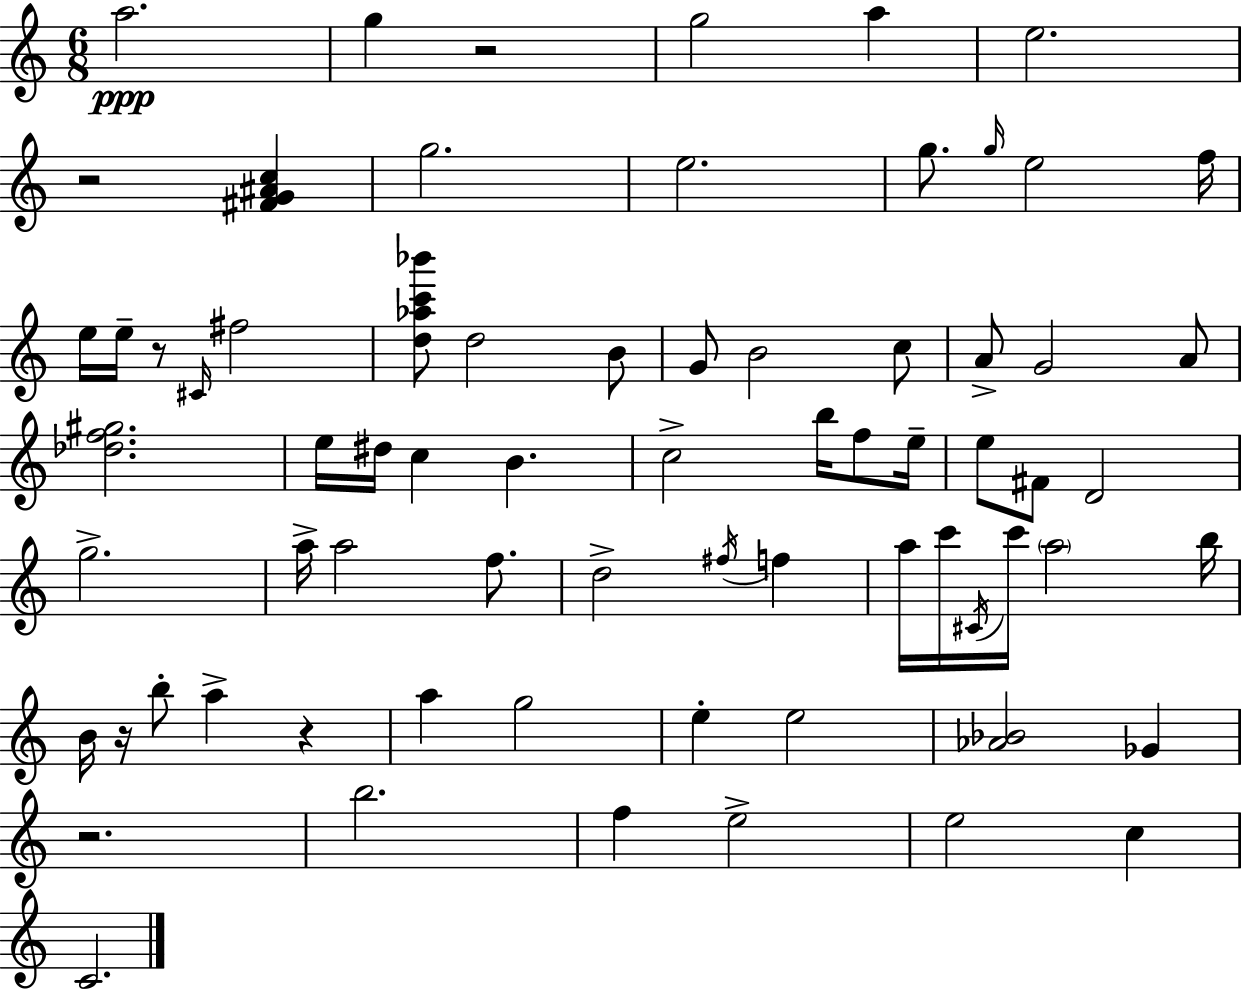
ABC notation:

X:1
T:
M:6/8
L:1/8
K:C
!ppp!a6 | g2 z4 | g4 a2 | e6 |
z4 [^FG^Ac]2 | g6 | e6 | g3/2 {g/2} e4 f/2 |
e/2 !tenuto!e/2 z {^C/2} ^f4 | [d_ac'_b'] d4 =B | G B4 c | !accent!A G4 A |
[_df^g]6 | e/2 ^d/2 c2 B3 | !accent!c4 b/2 f !tenuto!e/2 | e ^F D4 |
!accent!g6 | !accent!a/2 a4 f3/2 | !accent!d4 {/^f/2} =f2 | a/2 c'/2 {/^C/2} =c'/2 a4 b/2 |
B/2 z/2 .b !accent!a2 z2 | a2 g4 | .e2 e4 | [_A_B]4 _G2 |
z6 | b6 | f2 !accent!e4 | e4 c2 |
C6 |]